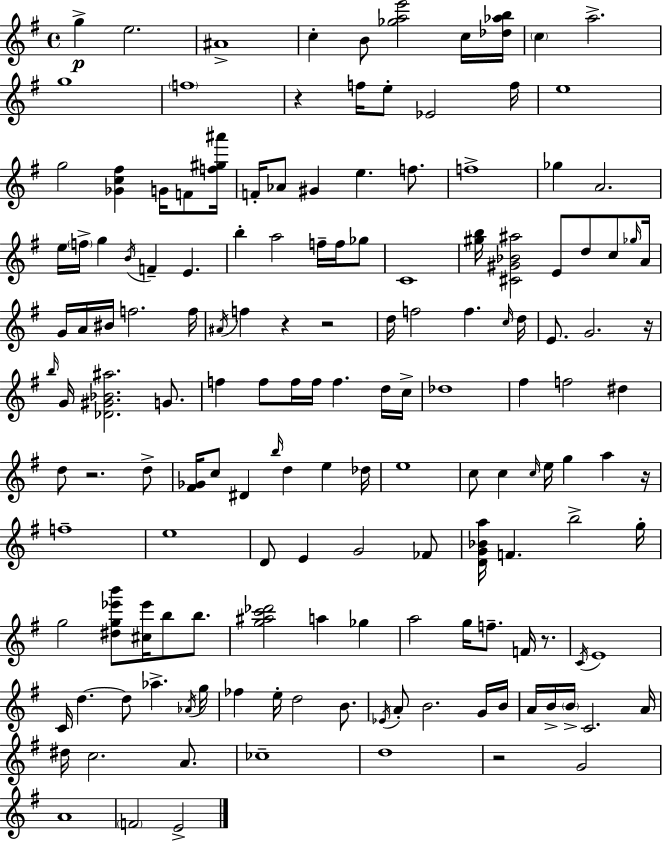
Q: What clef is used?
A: treble